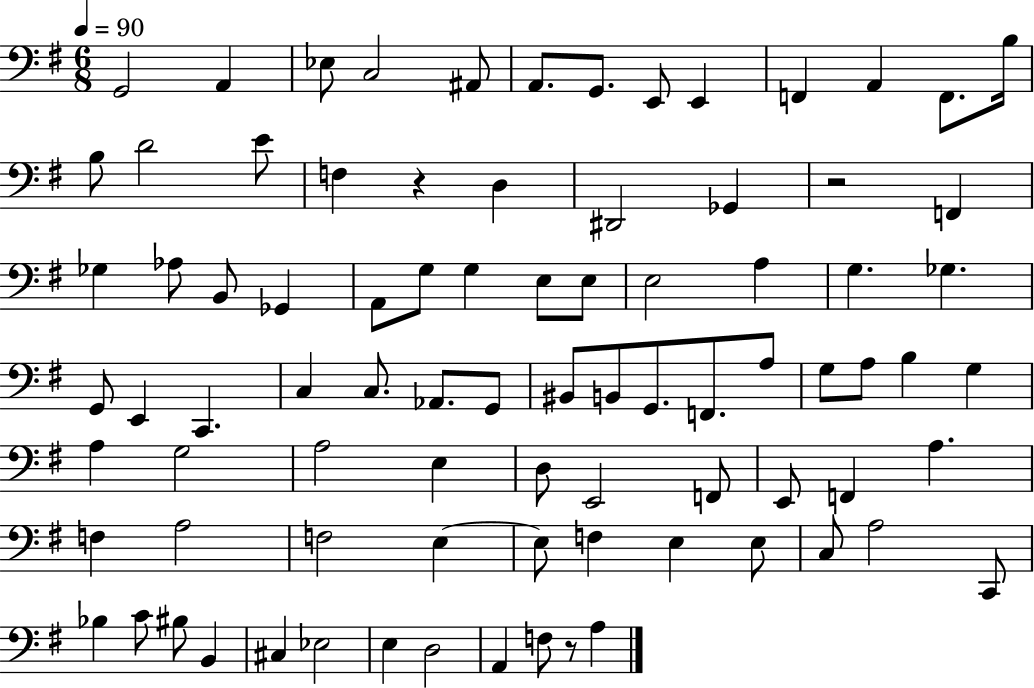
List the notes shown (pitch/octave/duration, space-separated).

G2/h A2/q Eb3/e C3/h A#2/e A2/e. G2/e. E2/e E2/q F2/q A2/q F2/e. B3/s B3/e D4/h E4/e F3/q R/q D3/q D#2/h Gb2/q R/h F2/q Gb3/q Ab3/e B2/e Gb2/q A2/e G3/e G3/q E3/e E3/e E3/h A3/q G3/q. Gb3/q. G2/e E2/q C2/q. C3/q C3/e. Ab2/e. G2/e B#2/e B2/e G2/e. F2/e. A3/e G3/e A3/e B3/q G3/q A3/q G3/h A3/h E3/q D3/e E2/h F2/e E2/e F2/q A3/q. F3/q A3/h F3/h E3/q E3/e F3/q E3/q E3/e C3/e A3/h C2/e Bb3/q C4/e B#3/e B2/q C#3/q Eb3/h E3/q D3/h A2/q F3/e R/e A3/q